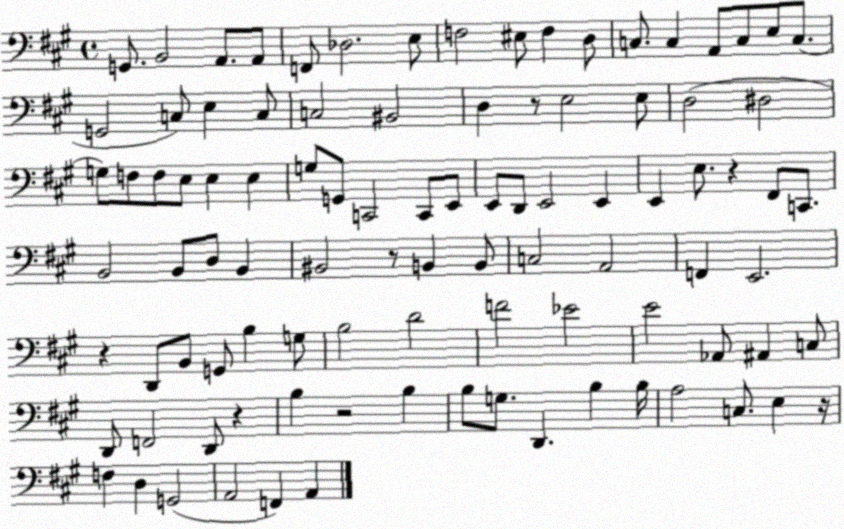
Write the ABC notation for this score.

X:1
T:
M:C
L:1/8
K:A clef=bass
=G,,3/2 B,,4 A,,3/2 A,, | =F,, _D,6 E, | =F,4 ^E, =F,2 D, | =C,3/2 =C,2 A,, =C, E, (=C,3/2 |
=G,,4 =C,) E,2 =C, | =C,4 ^B,,4 | D,2 z E,4 E, | (D,4 ^D,4 |
=G,) =F, =F, E, E,2 E,2 | =G, =G,, =C,,4 =C,, E,, | E,, D,, E,,4 E,,2 | E,,2 E,3/2 z2 F,, =C,,3/2 |
B,,4 B,, D, B,,2 | ^B,,4 z =B,,2 =B,, | =C,4 A,,4 | =F,,2 E,,6 |
z2 D,, B,, =G,, B,2 =G, | B,4 D4 | =F4 _E4 | E4 _A,, ^A,,2 =C, |
D,, =F,,4 D,, z2 | B,2 z4 B,2 | B, =G,3/2 D,,3 B,2 B,/2 | A,4 =C,3/2 E,2 z/2 |
=F,2 D,2 (=G,,4 | A,,4 =F,,2) A,,2 |]